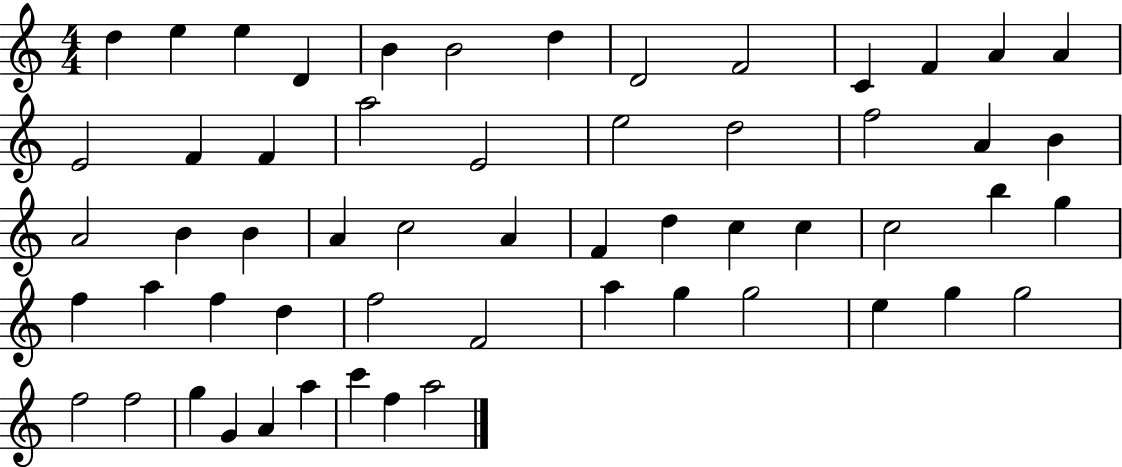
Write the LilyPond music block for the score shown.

{
  \clef treble
  \numericTimeSignature
  \time 4/4
  \key c \major
  d''4 e''4 e''4 d'4 | b'4 b'2 d''4 | d'2 f'2 | c'4 f'4 a'4 a'4 | \break e'2 f'4 f'4 | a''2 e'2 | e''2 d''2 | f''2 a'4 b'4 | \break a'2 b'4 b'4 | a'4 c''2 a'4 | f'4 d''4 c''4 c''4 | c''2 b''4 g''4 | \break f''4 a''4 f''4 d''4 | f''2 f'2 | a''4 g''4 g''2 | e''4 g''4 g''2 | \break f''2 f''2 | g''4 g'4 a'4 a''4 | c'''4 f''4 a''2 | \bar "|."
}